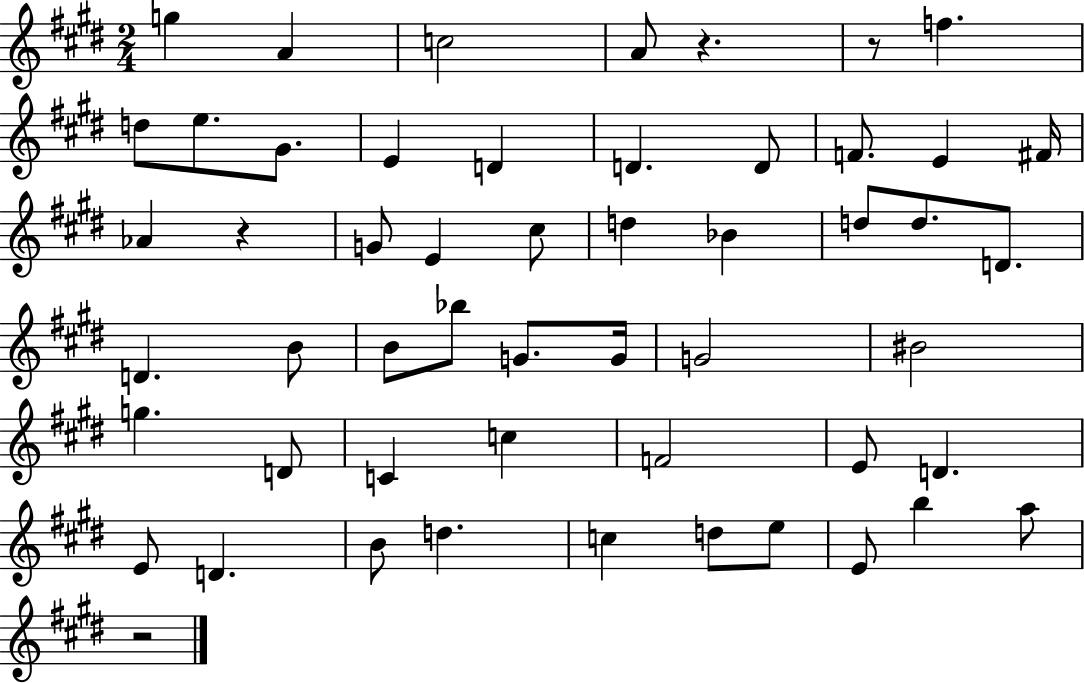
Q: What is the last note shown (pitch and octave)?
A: A5